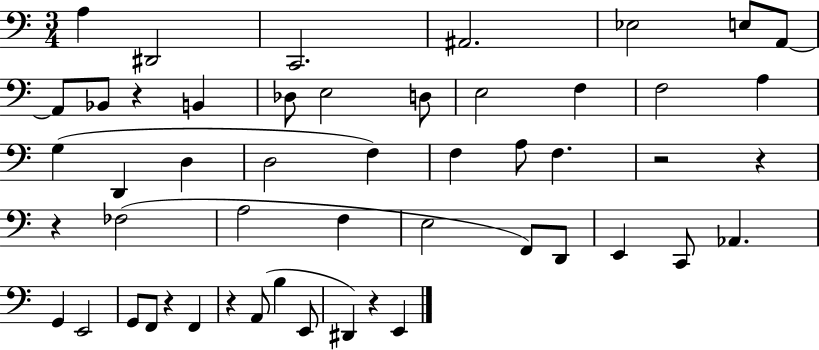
X:1
T:
M:3/4
L:1/8
K:C clef=bass
A,2 ^D,,4 | C,,6 | ^A,,6 | _E,4 =E, A,,- |
A,, _B,, z2 =B,,2 | _D, E,4 =D, | E,4 F,2 | F,4 A,2 |
(G,2 D,,2 D,2 | D,4 F,2) | F,2 A, F,3 | z4 z2 |
z2 (_F,4 | A,4 F,2 | E,4 F,,) D,, | E,,2 C,, _A,,3 |
G,,2 E,,4 | G,, F,, z2 F,,2 | z2 (A,, B,2 E,, | ^D,,2) z2 E,,2 |]